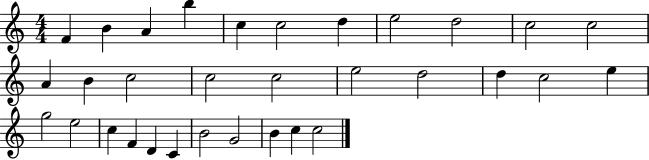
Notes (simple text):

F4/q B4/q A4/q B5/q C5/q C5/h D5/q E5/h D5/h C5/h C5/h A4/q B4/q C5/h C5/h C5/h E5/h D5/h D5/q C5/h E5/q G5/h E5/h C5/q F4/q D4/q C4/q B4/h G4/h B4/q C5/q C5/h